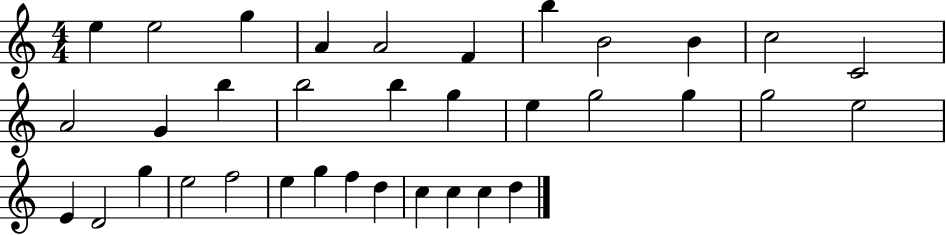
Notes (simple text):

E5/q E5/h G5/q A4/q A4/h F4/q B5/q B4/h B4/q C5/h C4/h A4/h G4/q B5/q B5/h B5/q G5/q E5/q G5/h G5/q G5/h E5/h E4/q D4/h G5/q E5/h F5/h E5/q G5/q F5/q D5/q C5/q C5/q C5/q D5/q